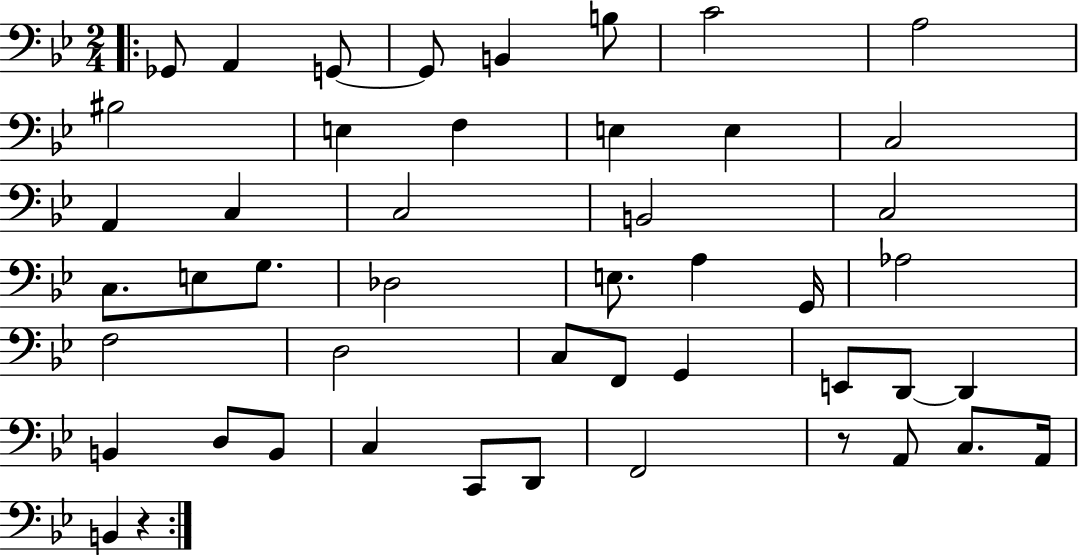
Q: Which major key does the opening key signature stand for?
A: Bb major